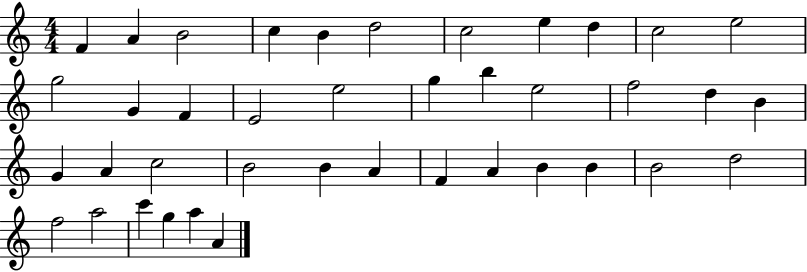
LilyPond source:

{
  \clef treble
  \numericTimeSignature
  \time 4/4
  \key c \major
  f'4 a'4 b'2 | c''4 b'4 d''2 | c''2 e''4 d''4 | c''2 e''2 | \break g''2 g'4 f'4 | e'2 e''2 | g''4 b''4 e''2 | f''2 d''4 b'4 | \break g'4 a'4 c''2 | b'2 b'4 a'4 | f'4 a'4 b'4 b'4 | b'2 d''2 | \break f''2 a''2 | c'''4 g''4 a''4 a'4 | \bar "|."
}